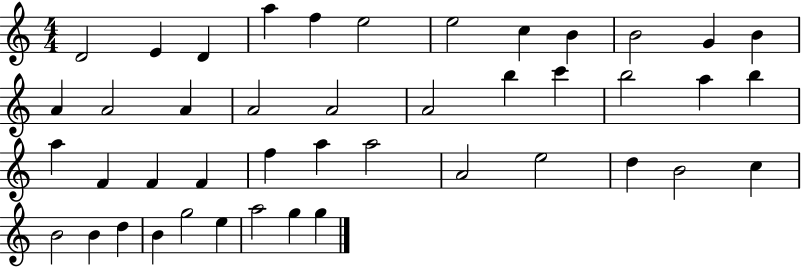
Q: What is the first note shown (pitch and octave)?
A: D4